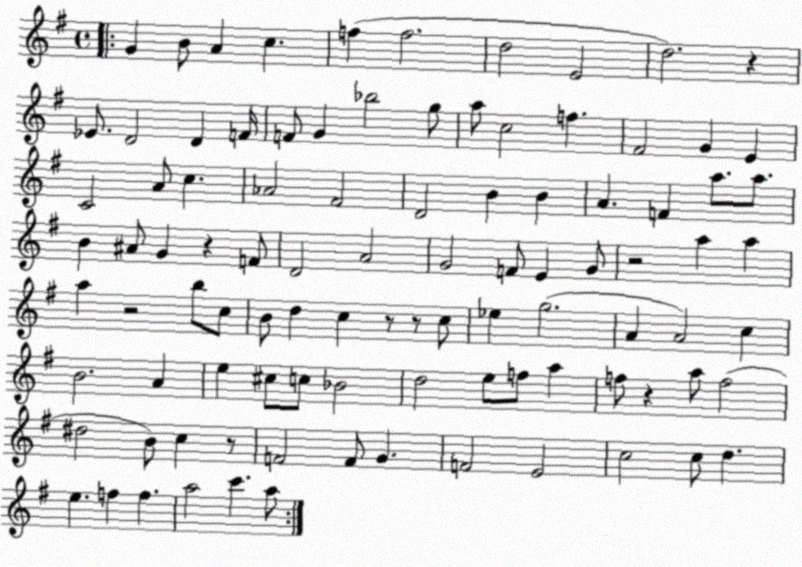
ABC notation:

X:1
T:
M:C
L:1/8
K:G
|: G2 B A2 c3 | (=f2 =f6 | d4 E4 | d6) z2 |
_E3/2 D4 D2 =F/2 | =F G2 _b4 g | a c4 =f3 | F4 G2 E2 |
C4 A c3 | _A4 F4 | D4 B2 B2 | A3 =F2 a3/2 a3/2 |
B2 ^A G2 z2 =F | D4 A4 | G4 =F E2 G | z4 a2 a2 |
a2 z4 b c | B d2 c2 z z c | _e2 (g6 | A2 A4) c2 |
B6 A2 | e2 ^c =c _B4 | d4 e =f a2 | =f z2 a (=f4 |
^d4 B) c2 z | =F4 =F G3 | =F4 E4 | c4 c d3 |
e3 =f2 =f3 | a4 c'3 a :|